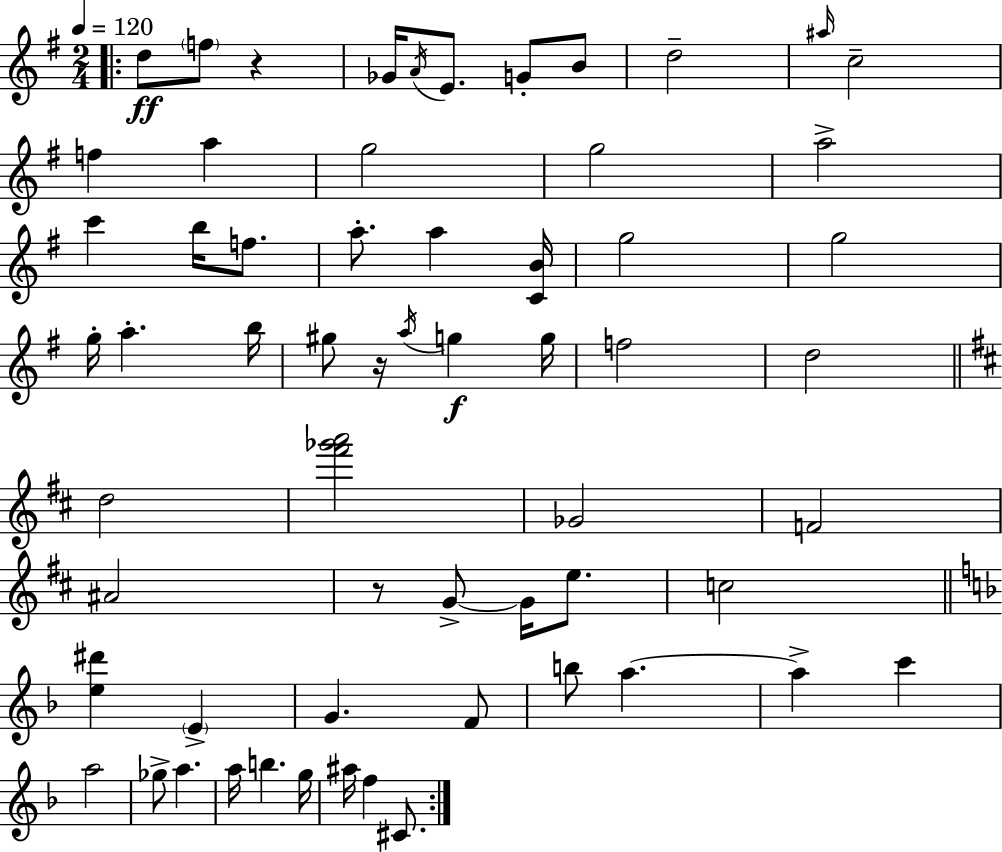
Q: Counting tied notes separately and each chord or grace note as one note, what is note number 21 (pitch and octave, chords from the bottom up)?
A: [C4,B4]